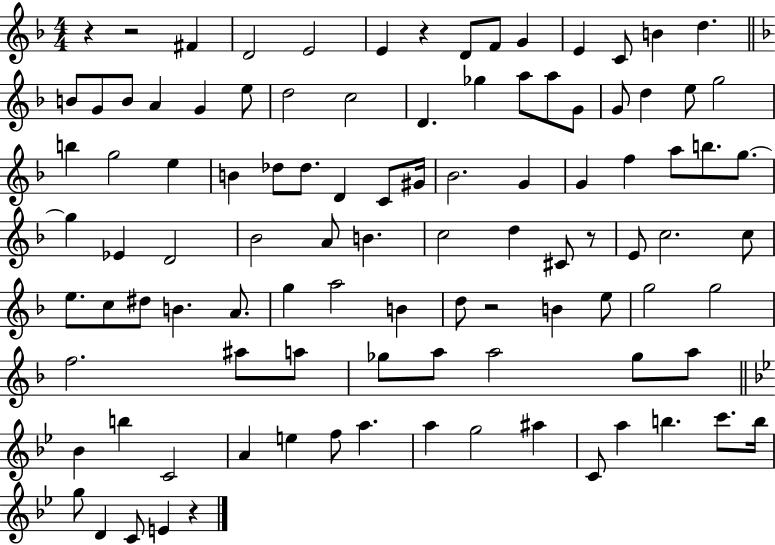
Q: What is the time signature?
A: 4/4